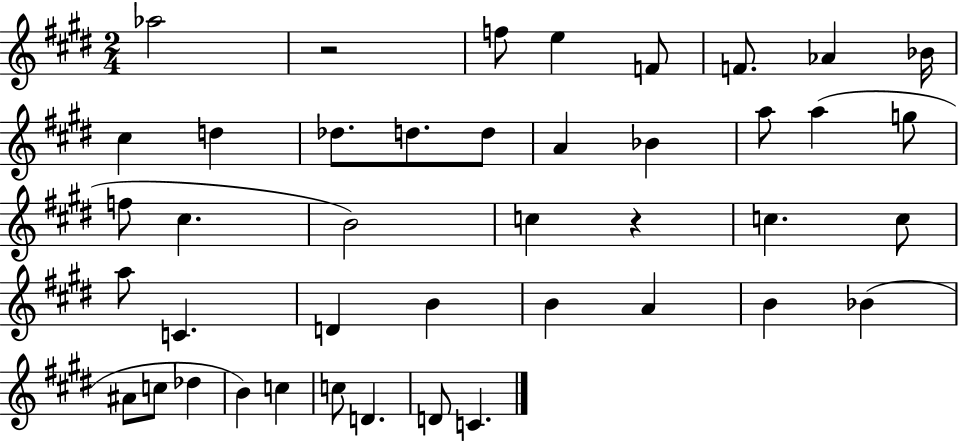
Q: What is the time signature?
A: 2/4